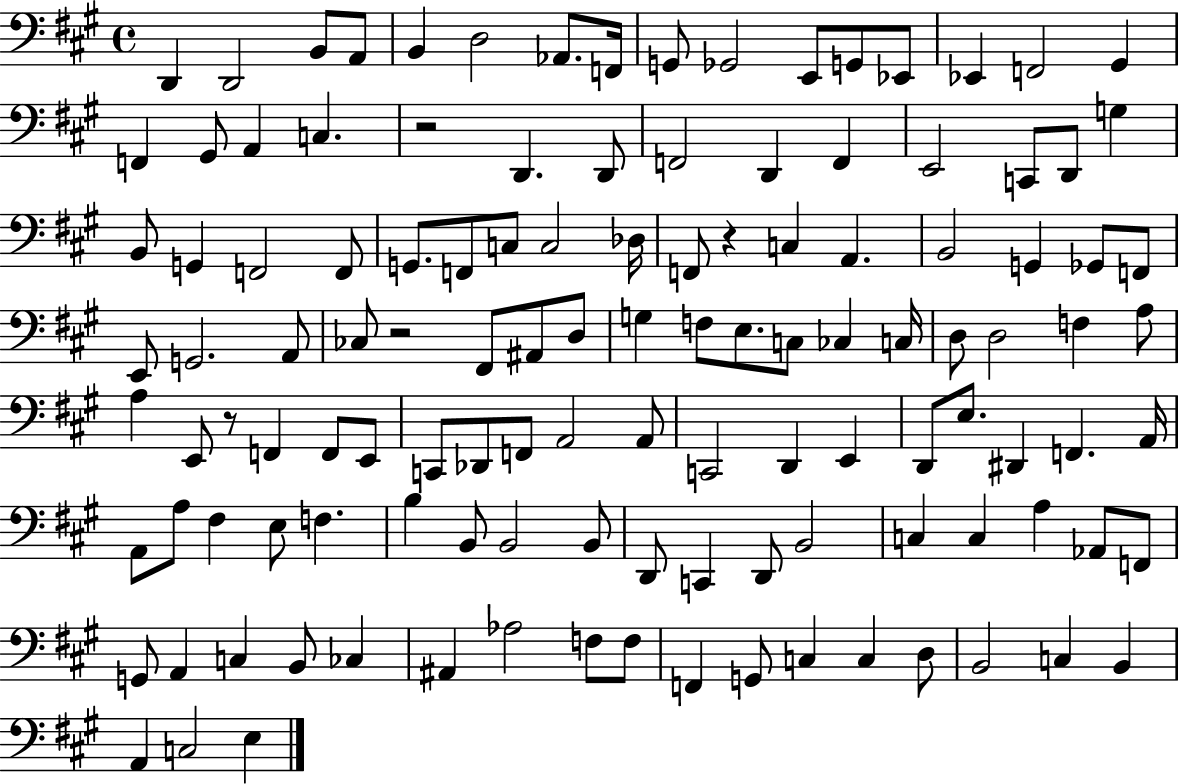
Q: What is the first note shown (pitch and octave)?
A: D2